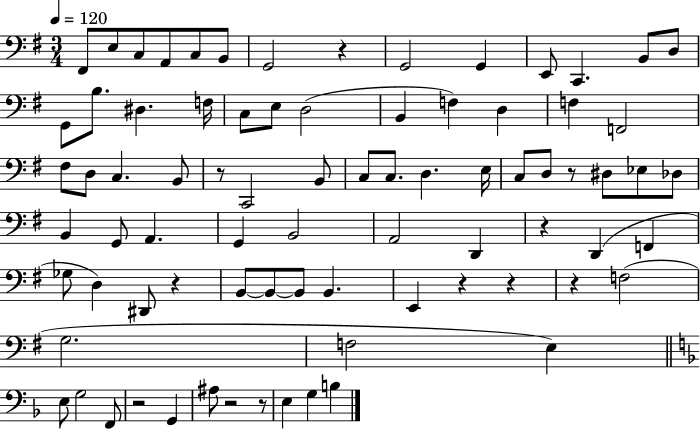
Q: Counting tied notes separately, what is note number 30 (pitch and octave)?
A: C2